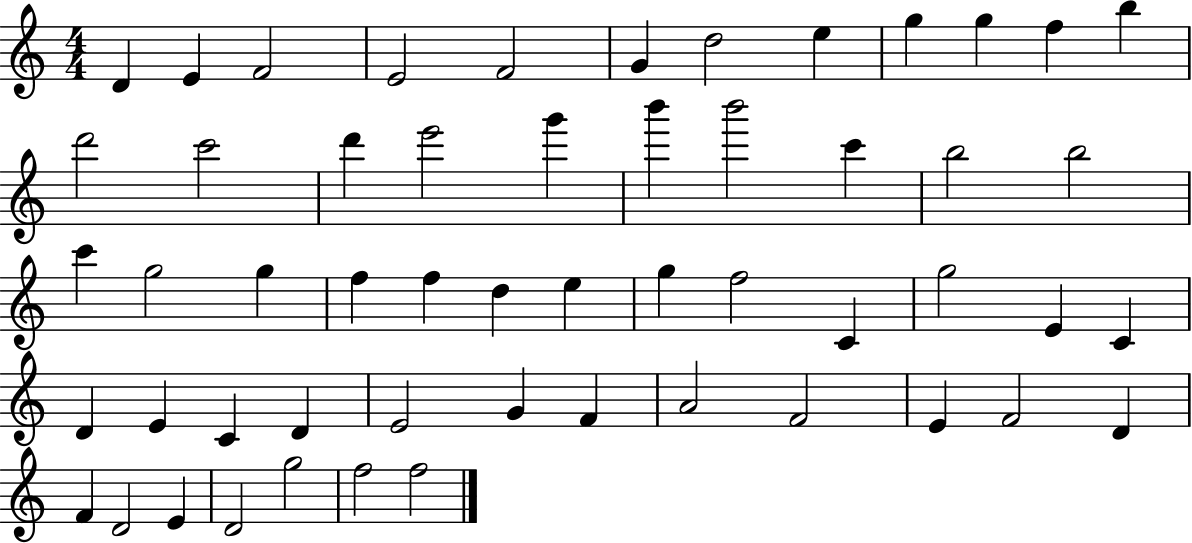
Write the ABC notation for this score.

X:1
T:
M:4/4
L:1/8
K:C
D2 E2 F4 | E4 F4 | G2 d4 e2 | g2 g2 f2 b2 |
d'4 c'4 | d'2 e'4 g'2 | b'2 b'4 c'2 | b4 b4 |
c'2 g4 g2 | f2 f2 d2 e2 | g2 f4 C2 | g4 E2 C2 |
D2 E2 C2 D2 | E4 G2 F2 | A4 F4 | E2 F4 D2 |
F2 D4 E2 | D4 g4 | f4 f4 |]